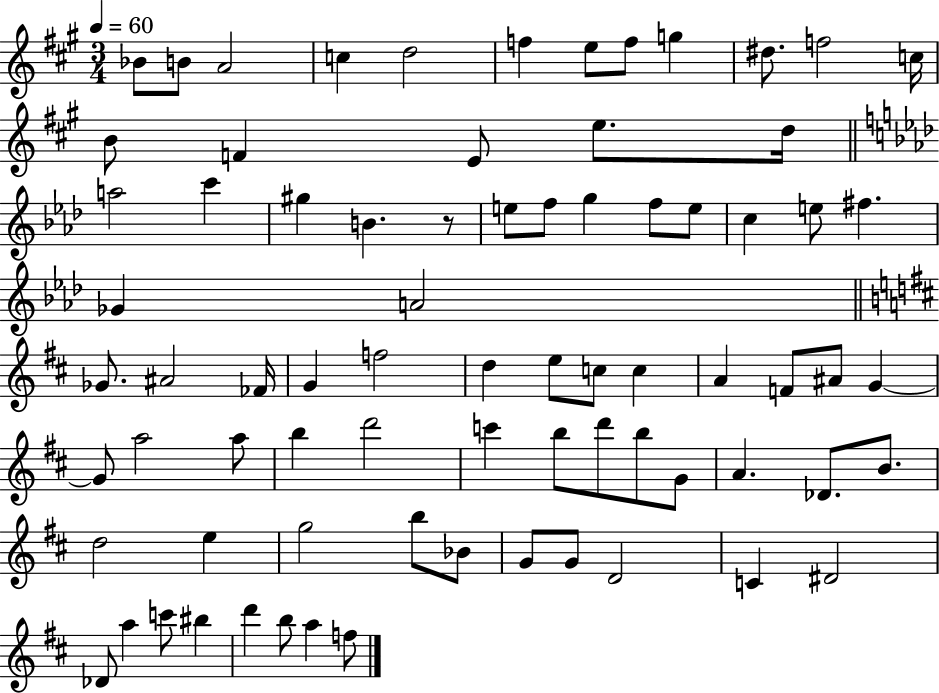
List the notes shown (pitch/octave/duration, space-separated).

Bb4/e B4/e A4/h C5/q D5/h F5/q E5/e F5/e G5/q D#5/e. F5/h C5/s B4/e F4/q E4/e E5/e. D5/s A5/h C6/q G#5/q B4/q. R/e E5/e F5/e G5/q F5/e E5/e C5/q E5/e F#5/q. Gb4/q A4/h Gb4/e. A#4/h Fb4/s G4/q F5/h D5/q E5/e C5/e C5/q A4/q F4/e A#4/e G4/q G4/e A5/h A5/e B5/q D6/h C6/q B5/e D6/e B5/e G4/e A4/q. Db4/e. B4/e. D5/h E5/q G5/h B5/e Bb4/e G4/e G4/e D4/h C4/q D#4/h Db4/e A5/q C6/e B#5/q D6/q B5/e A5/q F5/e